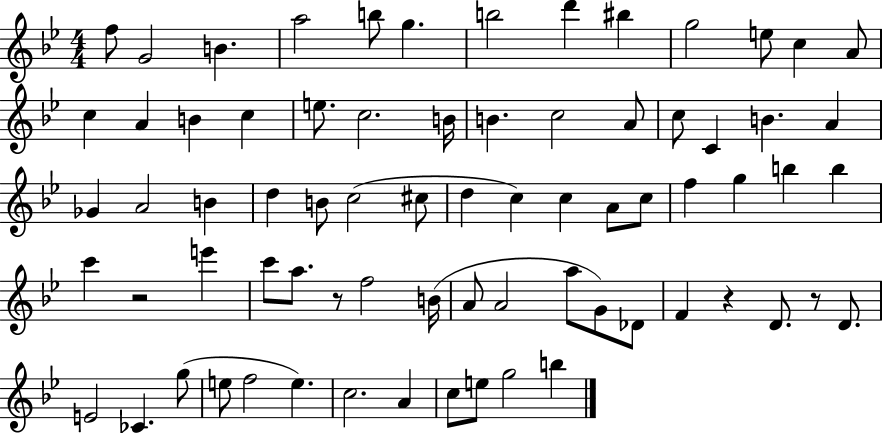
{
  \clef treble
  \numericTimeSignature
  \time 4/4
  \key bes \major
  f''8 g'2 b'4. | a''2 b''8 g''4. | b''2 d'''4 bis''4 | g''2 e''8 c''4 a'8 | \break c''4 a'4 b'4 c''4 | e''8. c''2. b'16 | b'4. c''2 a'8 | c''8 c'4 b'4. a'4 | \break ges'4 a'2 b'4 | d''4 b'8 c''2( cis''8 | d''4 c''4) c''4 a'8 c''8 | f''4 g''4 b''4 b''4 | \break c'''4 r2 e'''4 | c'''8 a''8. r8 f''2 b'16( | a'8 a'2 a''8 g'8) des'8 | f'4 r4 d'8. r8 d'8. | \break e'2 ces'4. g''8( | e''8 f''2 e''4.) | c''2. a'4 | c''8 e''8 g''2 b''4 | \break \bar "|."
}